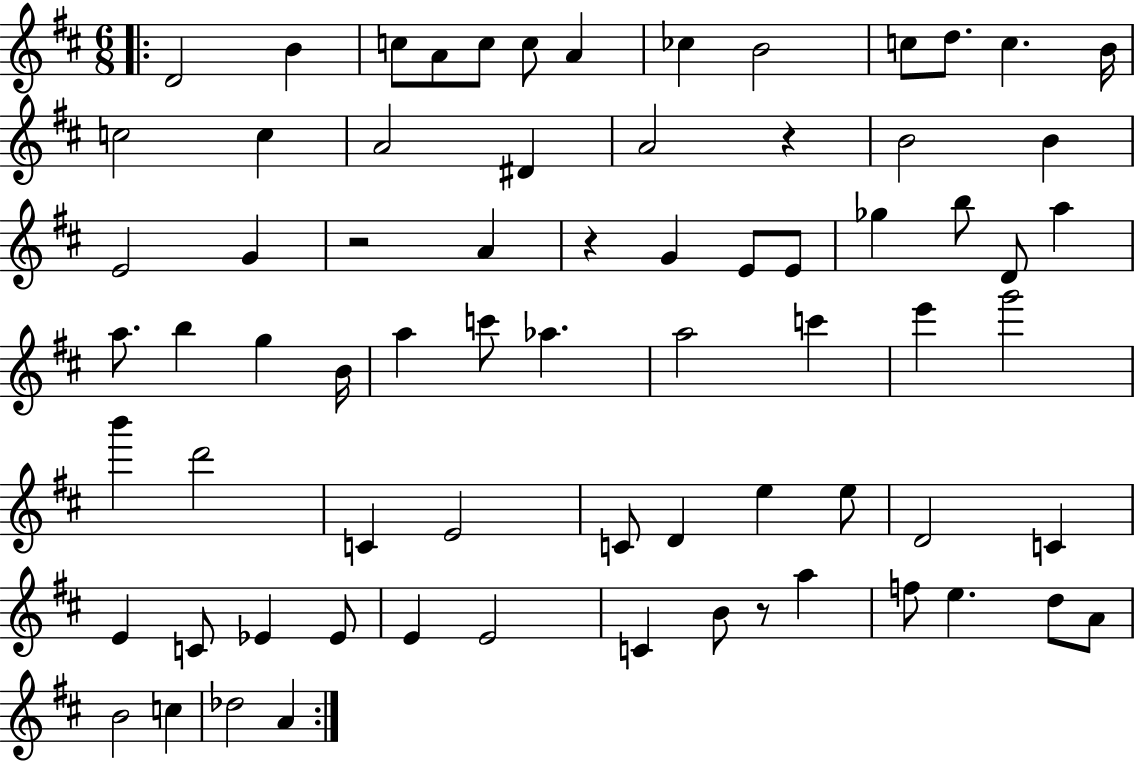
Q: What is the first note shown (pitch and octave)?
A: D4